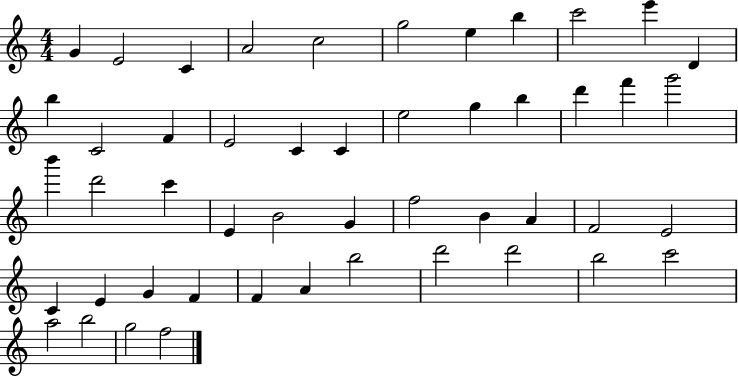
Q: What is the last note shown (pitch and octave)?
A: F5